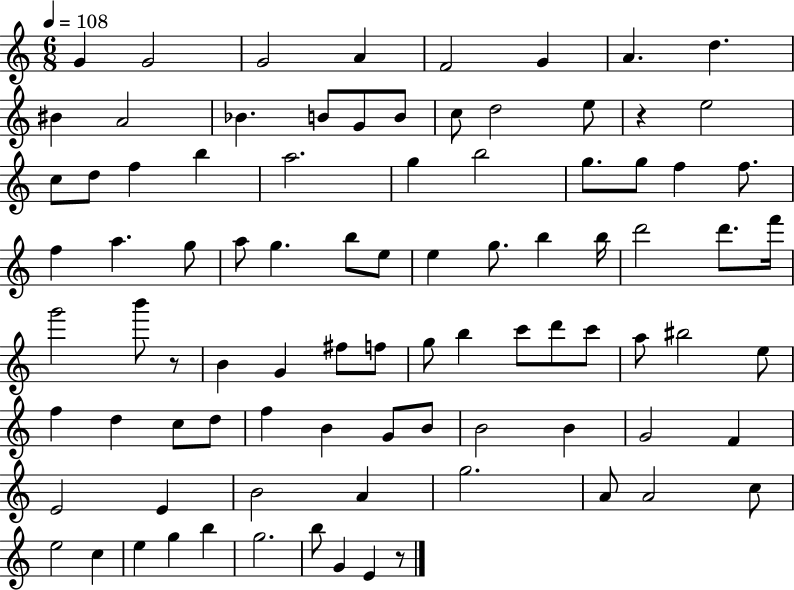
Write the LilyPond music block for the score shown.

{
  \clef treble
  \numericTimeSignature
  \time 6/8
  \key c \major
  \tempo 4 = 108
  g'4 g'2 | g'2 a'4 | f'2 g'4 | a'4. d''4. | \break bis'4 a'2 | bes'4. b'8 g'8 b'8 | c''8 d''2 e''8 | r4 e''2 | \break c''8 d''8 f''4 b''4 | a''2. | g''4 b''2 | g''8. g''8 f''4 f''8. | \break f''4 a''4. g''8 | a''8 g''4. b''8 e''8 | e''4 g''8. b''4 b''16 | d'''2 d'''8. f'''16 | \break g'''2 b'''8 r8 | b'4 g'4 fis''8 f''8 | g''8 b''4 c'''8 d'''8 c'''8 | a''8 bis''2 e''8 | \break f''4 d''4 c''8 d''8 | f''4 b'4 g'8 b'8 | b'2 b'4 | g'2 f'4 | \break e'2 e'4 | b'2 a'4 | g''2. | a'8 a'2 c''8 | \break e''2 c''4 | e''4 g''4 b''4 | g''2. | b''8 g'4 e'4 r8 | \break \bar "|."
}